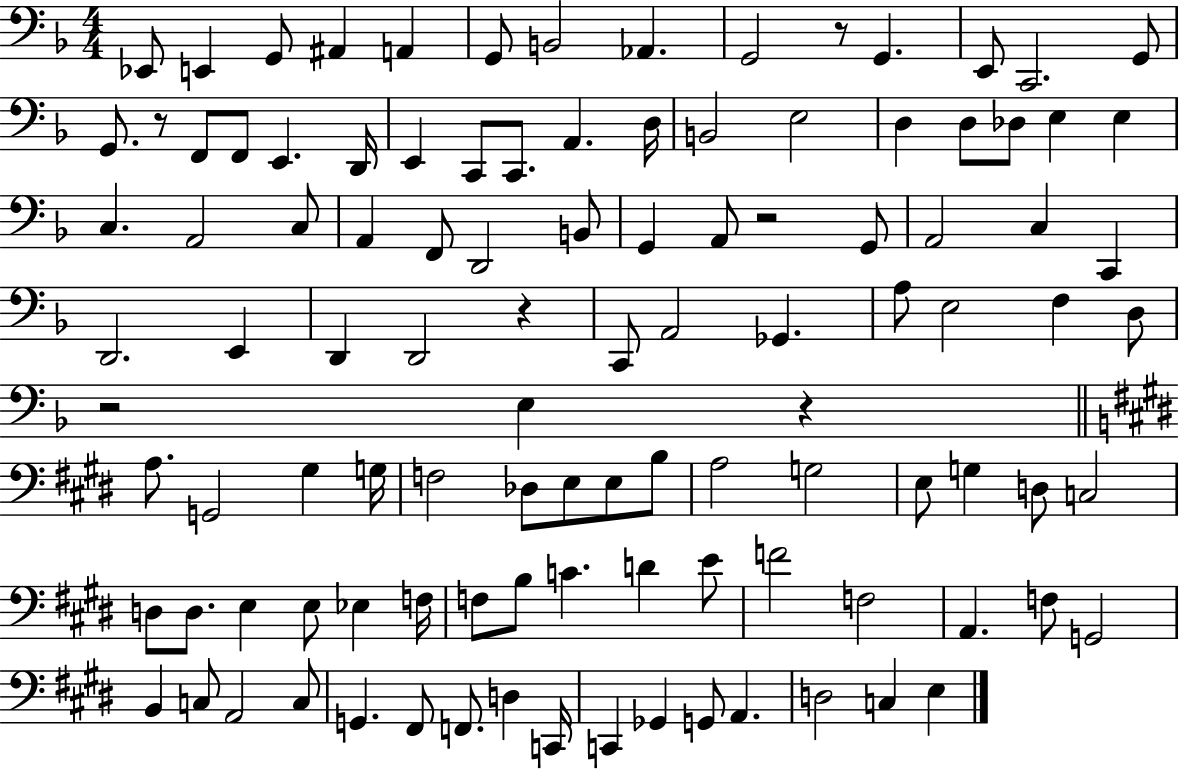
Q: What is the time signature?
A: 4/4